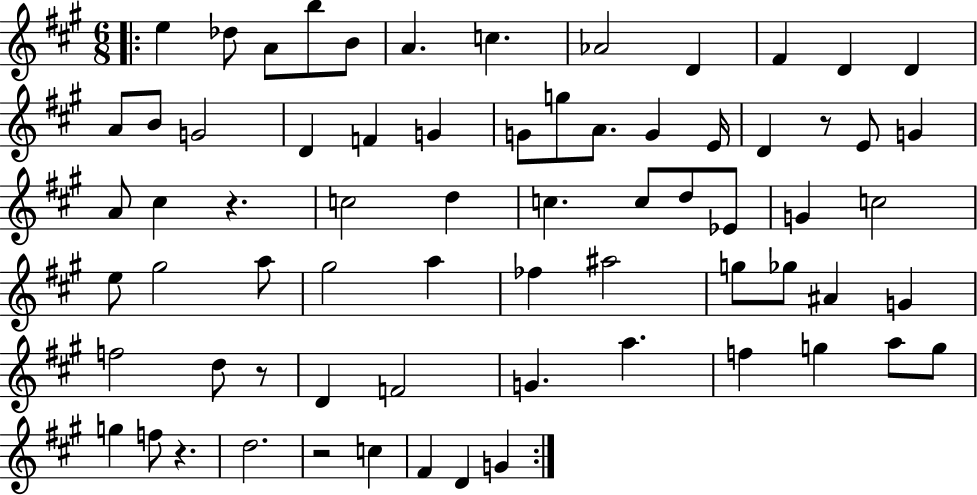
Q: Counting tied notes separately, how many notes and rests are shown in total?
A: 69